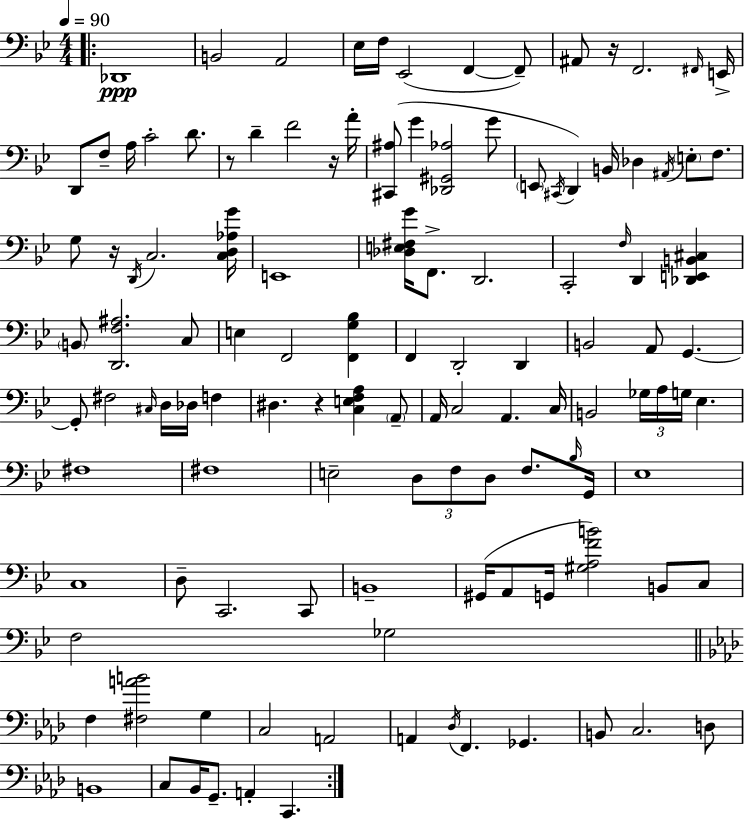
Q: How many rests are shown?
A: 5